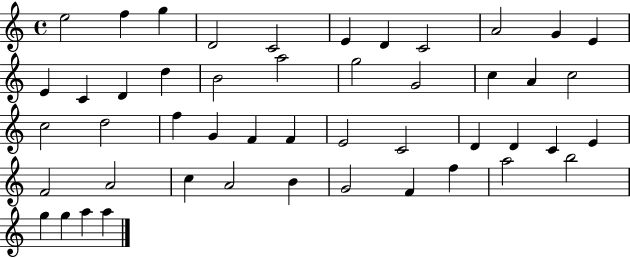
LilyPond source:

{
  \clef treble
  \time 4/4
  \defaultTimeSignature
  \key c \major
  e''2 f''4 g''4 | d'2 c'2 | e'4 d'4 c'2 | a'2 g'4 e'4 | \break e'4 c'4 d'4 d''4 | b'2 a''2 | g''2 g'2 | c''4 a'4 c''2 | \break c''2 d''2 | f''4 g'4 f'4 f'4 | e'2 c'2 | d'4 d'4 c'4 e'4 | \break f'2 a'2 | c''4 a'2 b'4 | g'2 f'4 f''4 | a''2 b''2 | \break g''4 g''4 a''4 a''4 | \bar "|."
}